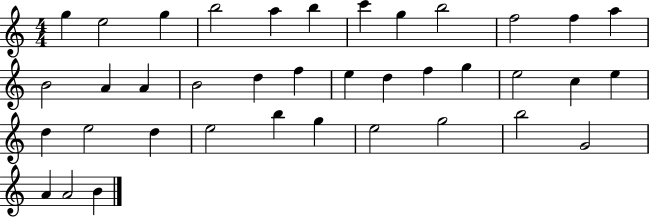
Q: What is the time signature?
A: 4/4